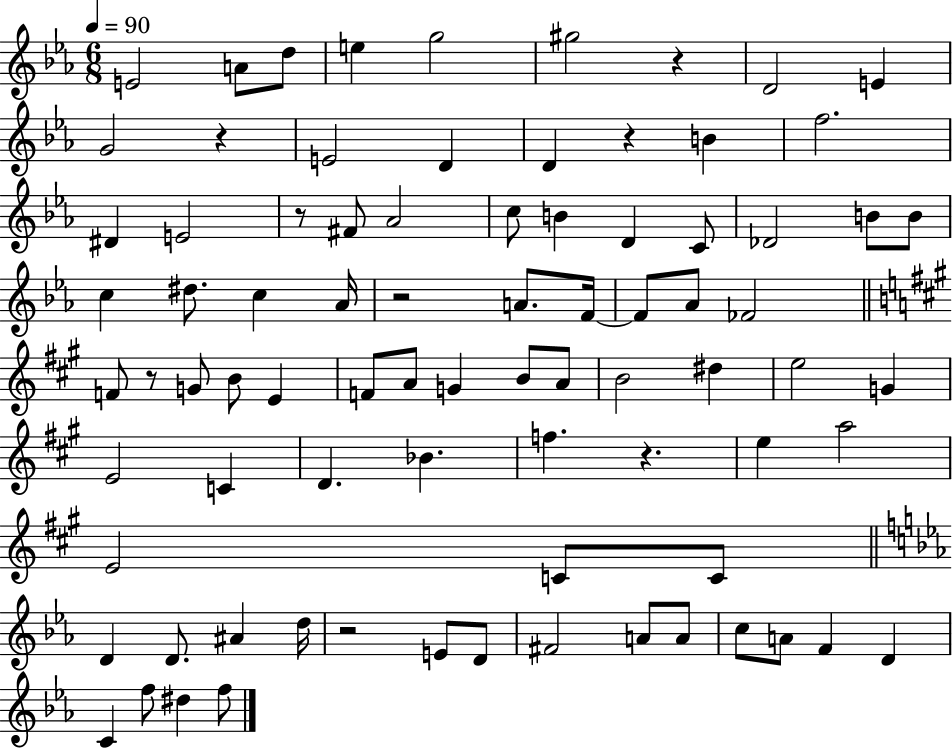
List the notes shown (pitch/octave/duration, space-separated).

E4/h A4/e D5/e E5/q G5/h G#5/h R/q D4/h E4/q G4/h R/q E4/h D4/q D4/q R/q B4/q F5/h. D#4/q E4/h R/e F#4/e Ab4/h C5/e B4/q D4/q C4/e Db4/h B4/e B4/e C5/q D#5/e. C5/q Ab4/s R/h A4/e. F4/s F4/e Ab4/e Fb4/h F4/e R/e G4/e B4/e E4/q F4/e A4/e G4/q B4/e A4/e B4/h D#5/q E5/h G4/q E4/h C4/q D4/q. Bb4/q. F5/q. R/q. E5/q A5/h E4/h C4/e C4/e D4/q D4/e. A#4/q D5/s R/h E4/e D4/e F#4/h A4/e A4/e C5/e A4/e F4/q D4/q C4/q F5/e D#5/q F5/e